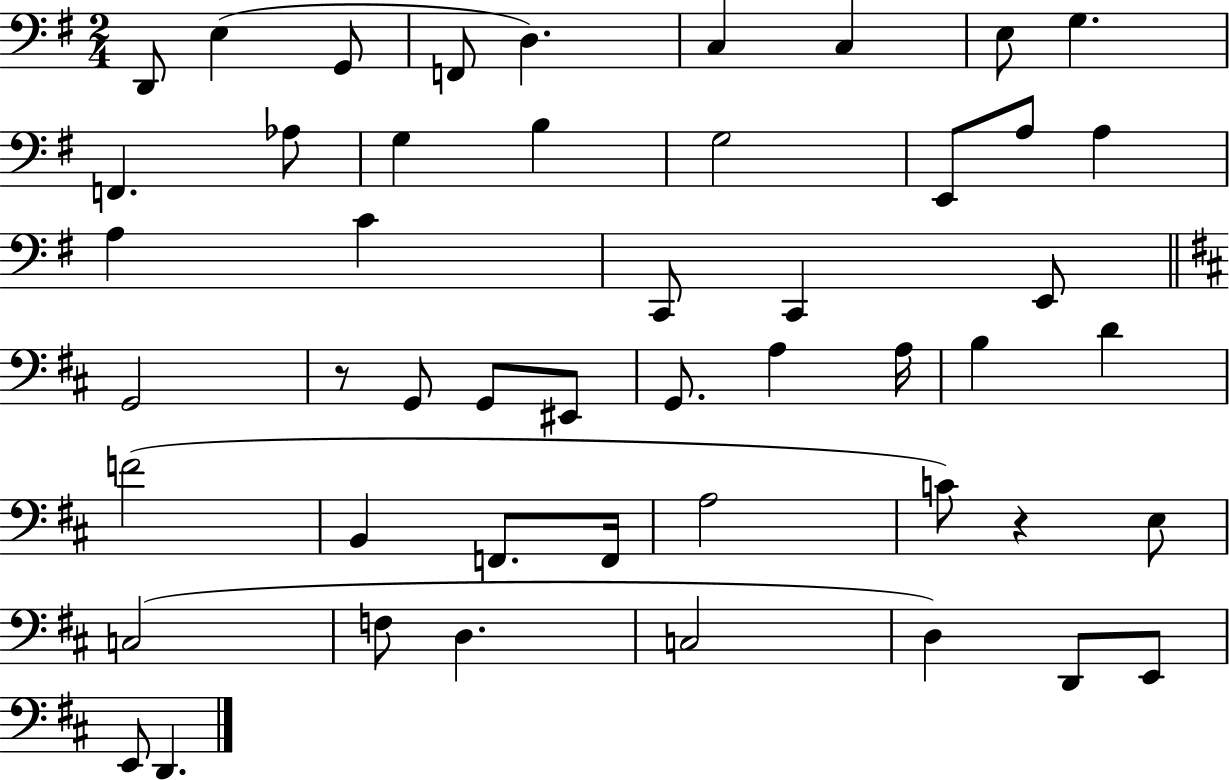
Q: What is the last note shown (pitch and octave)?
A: D2